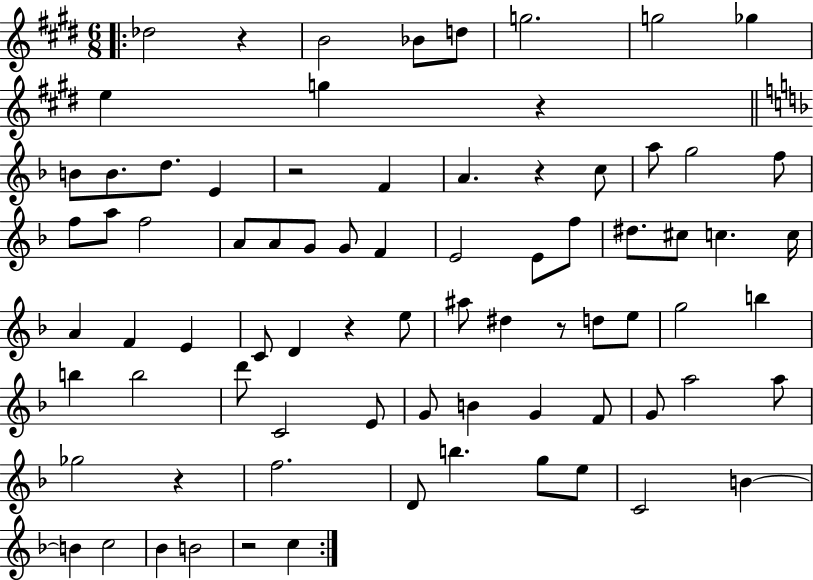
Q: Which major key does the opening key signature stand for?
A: E major